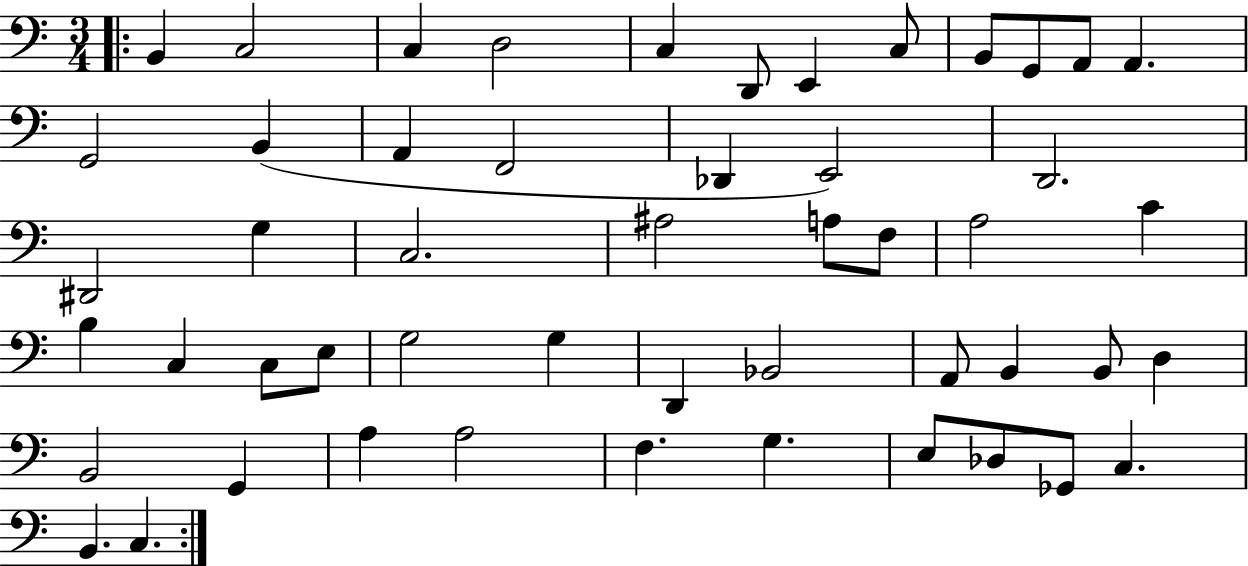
X:1
T:
M:3/4
L:1/8
K:C clef=bass
|: B,,2 C,4 | C,2 D,4 | C,2 D,, E,,2 C, | B,, G,, A,, A,,3 |
G,,4 (B,,2 | A,,2 F,,4 | _D,,2 E,,4) | D,,6 |
^D,,4 G,2 | C,6 | ^A,4 =A, F, | A,4 C2 |
B,2 C,2 C, E, | G,4 G,2 | D,,2 _B,,4 | A,, B,,2 B,, D,2 |
B,,4 G,,2 | A,2 A,4 | F,3 G,3 | E, _D, _G,, C,3 |
B,,3 C,3 :|